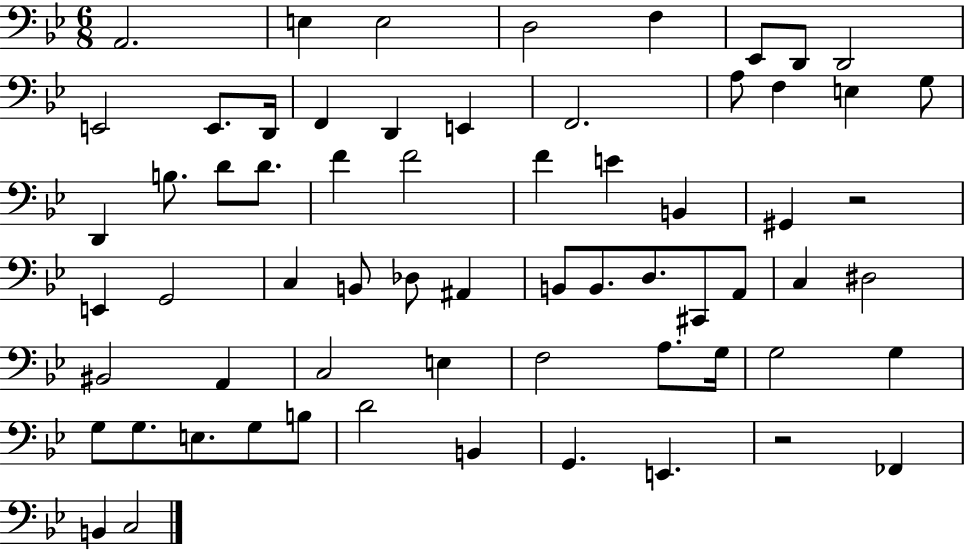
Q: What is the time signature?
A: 6/8